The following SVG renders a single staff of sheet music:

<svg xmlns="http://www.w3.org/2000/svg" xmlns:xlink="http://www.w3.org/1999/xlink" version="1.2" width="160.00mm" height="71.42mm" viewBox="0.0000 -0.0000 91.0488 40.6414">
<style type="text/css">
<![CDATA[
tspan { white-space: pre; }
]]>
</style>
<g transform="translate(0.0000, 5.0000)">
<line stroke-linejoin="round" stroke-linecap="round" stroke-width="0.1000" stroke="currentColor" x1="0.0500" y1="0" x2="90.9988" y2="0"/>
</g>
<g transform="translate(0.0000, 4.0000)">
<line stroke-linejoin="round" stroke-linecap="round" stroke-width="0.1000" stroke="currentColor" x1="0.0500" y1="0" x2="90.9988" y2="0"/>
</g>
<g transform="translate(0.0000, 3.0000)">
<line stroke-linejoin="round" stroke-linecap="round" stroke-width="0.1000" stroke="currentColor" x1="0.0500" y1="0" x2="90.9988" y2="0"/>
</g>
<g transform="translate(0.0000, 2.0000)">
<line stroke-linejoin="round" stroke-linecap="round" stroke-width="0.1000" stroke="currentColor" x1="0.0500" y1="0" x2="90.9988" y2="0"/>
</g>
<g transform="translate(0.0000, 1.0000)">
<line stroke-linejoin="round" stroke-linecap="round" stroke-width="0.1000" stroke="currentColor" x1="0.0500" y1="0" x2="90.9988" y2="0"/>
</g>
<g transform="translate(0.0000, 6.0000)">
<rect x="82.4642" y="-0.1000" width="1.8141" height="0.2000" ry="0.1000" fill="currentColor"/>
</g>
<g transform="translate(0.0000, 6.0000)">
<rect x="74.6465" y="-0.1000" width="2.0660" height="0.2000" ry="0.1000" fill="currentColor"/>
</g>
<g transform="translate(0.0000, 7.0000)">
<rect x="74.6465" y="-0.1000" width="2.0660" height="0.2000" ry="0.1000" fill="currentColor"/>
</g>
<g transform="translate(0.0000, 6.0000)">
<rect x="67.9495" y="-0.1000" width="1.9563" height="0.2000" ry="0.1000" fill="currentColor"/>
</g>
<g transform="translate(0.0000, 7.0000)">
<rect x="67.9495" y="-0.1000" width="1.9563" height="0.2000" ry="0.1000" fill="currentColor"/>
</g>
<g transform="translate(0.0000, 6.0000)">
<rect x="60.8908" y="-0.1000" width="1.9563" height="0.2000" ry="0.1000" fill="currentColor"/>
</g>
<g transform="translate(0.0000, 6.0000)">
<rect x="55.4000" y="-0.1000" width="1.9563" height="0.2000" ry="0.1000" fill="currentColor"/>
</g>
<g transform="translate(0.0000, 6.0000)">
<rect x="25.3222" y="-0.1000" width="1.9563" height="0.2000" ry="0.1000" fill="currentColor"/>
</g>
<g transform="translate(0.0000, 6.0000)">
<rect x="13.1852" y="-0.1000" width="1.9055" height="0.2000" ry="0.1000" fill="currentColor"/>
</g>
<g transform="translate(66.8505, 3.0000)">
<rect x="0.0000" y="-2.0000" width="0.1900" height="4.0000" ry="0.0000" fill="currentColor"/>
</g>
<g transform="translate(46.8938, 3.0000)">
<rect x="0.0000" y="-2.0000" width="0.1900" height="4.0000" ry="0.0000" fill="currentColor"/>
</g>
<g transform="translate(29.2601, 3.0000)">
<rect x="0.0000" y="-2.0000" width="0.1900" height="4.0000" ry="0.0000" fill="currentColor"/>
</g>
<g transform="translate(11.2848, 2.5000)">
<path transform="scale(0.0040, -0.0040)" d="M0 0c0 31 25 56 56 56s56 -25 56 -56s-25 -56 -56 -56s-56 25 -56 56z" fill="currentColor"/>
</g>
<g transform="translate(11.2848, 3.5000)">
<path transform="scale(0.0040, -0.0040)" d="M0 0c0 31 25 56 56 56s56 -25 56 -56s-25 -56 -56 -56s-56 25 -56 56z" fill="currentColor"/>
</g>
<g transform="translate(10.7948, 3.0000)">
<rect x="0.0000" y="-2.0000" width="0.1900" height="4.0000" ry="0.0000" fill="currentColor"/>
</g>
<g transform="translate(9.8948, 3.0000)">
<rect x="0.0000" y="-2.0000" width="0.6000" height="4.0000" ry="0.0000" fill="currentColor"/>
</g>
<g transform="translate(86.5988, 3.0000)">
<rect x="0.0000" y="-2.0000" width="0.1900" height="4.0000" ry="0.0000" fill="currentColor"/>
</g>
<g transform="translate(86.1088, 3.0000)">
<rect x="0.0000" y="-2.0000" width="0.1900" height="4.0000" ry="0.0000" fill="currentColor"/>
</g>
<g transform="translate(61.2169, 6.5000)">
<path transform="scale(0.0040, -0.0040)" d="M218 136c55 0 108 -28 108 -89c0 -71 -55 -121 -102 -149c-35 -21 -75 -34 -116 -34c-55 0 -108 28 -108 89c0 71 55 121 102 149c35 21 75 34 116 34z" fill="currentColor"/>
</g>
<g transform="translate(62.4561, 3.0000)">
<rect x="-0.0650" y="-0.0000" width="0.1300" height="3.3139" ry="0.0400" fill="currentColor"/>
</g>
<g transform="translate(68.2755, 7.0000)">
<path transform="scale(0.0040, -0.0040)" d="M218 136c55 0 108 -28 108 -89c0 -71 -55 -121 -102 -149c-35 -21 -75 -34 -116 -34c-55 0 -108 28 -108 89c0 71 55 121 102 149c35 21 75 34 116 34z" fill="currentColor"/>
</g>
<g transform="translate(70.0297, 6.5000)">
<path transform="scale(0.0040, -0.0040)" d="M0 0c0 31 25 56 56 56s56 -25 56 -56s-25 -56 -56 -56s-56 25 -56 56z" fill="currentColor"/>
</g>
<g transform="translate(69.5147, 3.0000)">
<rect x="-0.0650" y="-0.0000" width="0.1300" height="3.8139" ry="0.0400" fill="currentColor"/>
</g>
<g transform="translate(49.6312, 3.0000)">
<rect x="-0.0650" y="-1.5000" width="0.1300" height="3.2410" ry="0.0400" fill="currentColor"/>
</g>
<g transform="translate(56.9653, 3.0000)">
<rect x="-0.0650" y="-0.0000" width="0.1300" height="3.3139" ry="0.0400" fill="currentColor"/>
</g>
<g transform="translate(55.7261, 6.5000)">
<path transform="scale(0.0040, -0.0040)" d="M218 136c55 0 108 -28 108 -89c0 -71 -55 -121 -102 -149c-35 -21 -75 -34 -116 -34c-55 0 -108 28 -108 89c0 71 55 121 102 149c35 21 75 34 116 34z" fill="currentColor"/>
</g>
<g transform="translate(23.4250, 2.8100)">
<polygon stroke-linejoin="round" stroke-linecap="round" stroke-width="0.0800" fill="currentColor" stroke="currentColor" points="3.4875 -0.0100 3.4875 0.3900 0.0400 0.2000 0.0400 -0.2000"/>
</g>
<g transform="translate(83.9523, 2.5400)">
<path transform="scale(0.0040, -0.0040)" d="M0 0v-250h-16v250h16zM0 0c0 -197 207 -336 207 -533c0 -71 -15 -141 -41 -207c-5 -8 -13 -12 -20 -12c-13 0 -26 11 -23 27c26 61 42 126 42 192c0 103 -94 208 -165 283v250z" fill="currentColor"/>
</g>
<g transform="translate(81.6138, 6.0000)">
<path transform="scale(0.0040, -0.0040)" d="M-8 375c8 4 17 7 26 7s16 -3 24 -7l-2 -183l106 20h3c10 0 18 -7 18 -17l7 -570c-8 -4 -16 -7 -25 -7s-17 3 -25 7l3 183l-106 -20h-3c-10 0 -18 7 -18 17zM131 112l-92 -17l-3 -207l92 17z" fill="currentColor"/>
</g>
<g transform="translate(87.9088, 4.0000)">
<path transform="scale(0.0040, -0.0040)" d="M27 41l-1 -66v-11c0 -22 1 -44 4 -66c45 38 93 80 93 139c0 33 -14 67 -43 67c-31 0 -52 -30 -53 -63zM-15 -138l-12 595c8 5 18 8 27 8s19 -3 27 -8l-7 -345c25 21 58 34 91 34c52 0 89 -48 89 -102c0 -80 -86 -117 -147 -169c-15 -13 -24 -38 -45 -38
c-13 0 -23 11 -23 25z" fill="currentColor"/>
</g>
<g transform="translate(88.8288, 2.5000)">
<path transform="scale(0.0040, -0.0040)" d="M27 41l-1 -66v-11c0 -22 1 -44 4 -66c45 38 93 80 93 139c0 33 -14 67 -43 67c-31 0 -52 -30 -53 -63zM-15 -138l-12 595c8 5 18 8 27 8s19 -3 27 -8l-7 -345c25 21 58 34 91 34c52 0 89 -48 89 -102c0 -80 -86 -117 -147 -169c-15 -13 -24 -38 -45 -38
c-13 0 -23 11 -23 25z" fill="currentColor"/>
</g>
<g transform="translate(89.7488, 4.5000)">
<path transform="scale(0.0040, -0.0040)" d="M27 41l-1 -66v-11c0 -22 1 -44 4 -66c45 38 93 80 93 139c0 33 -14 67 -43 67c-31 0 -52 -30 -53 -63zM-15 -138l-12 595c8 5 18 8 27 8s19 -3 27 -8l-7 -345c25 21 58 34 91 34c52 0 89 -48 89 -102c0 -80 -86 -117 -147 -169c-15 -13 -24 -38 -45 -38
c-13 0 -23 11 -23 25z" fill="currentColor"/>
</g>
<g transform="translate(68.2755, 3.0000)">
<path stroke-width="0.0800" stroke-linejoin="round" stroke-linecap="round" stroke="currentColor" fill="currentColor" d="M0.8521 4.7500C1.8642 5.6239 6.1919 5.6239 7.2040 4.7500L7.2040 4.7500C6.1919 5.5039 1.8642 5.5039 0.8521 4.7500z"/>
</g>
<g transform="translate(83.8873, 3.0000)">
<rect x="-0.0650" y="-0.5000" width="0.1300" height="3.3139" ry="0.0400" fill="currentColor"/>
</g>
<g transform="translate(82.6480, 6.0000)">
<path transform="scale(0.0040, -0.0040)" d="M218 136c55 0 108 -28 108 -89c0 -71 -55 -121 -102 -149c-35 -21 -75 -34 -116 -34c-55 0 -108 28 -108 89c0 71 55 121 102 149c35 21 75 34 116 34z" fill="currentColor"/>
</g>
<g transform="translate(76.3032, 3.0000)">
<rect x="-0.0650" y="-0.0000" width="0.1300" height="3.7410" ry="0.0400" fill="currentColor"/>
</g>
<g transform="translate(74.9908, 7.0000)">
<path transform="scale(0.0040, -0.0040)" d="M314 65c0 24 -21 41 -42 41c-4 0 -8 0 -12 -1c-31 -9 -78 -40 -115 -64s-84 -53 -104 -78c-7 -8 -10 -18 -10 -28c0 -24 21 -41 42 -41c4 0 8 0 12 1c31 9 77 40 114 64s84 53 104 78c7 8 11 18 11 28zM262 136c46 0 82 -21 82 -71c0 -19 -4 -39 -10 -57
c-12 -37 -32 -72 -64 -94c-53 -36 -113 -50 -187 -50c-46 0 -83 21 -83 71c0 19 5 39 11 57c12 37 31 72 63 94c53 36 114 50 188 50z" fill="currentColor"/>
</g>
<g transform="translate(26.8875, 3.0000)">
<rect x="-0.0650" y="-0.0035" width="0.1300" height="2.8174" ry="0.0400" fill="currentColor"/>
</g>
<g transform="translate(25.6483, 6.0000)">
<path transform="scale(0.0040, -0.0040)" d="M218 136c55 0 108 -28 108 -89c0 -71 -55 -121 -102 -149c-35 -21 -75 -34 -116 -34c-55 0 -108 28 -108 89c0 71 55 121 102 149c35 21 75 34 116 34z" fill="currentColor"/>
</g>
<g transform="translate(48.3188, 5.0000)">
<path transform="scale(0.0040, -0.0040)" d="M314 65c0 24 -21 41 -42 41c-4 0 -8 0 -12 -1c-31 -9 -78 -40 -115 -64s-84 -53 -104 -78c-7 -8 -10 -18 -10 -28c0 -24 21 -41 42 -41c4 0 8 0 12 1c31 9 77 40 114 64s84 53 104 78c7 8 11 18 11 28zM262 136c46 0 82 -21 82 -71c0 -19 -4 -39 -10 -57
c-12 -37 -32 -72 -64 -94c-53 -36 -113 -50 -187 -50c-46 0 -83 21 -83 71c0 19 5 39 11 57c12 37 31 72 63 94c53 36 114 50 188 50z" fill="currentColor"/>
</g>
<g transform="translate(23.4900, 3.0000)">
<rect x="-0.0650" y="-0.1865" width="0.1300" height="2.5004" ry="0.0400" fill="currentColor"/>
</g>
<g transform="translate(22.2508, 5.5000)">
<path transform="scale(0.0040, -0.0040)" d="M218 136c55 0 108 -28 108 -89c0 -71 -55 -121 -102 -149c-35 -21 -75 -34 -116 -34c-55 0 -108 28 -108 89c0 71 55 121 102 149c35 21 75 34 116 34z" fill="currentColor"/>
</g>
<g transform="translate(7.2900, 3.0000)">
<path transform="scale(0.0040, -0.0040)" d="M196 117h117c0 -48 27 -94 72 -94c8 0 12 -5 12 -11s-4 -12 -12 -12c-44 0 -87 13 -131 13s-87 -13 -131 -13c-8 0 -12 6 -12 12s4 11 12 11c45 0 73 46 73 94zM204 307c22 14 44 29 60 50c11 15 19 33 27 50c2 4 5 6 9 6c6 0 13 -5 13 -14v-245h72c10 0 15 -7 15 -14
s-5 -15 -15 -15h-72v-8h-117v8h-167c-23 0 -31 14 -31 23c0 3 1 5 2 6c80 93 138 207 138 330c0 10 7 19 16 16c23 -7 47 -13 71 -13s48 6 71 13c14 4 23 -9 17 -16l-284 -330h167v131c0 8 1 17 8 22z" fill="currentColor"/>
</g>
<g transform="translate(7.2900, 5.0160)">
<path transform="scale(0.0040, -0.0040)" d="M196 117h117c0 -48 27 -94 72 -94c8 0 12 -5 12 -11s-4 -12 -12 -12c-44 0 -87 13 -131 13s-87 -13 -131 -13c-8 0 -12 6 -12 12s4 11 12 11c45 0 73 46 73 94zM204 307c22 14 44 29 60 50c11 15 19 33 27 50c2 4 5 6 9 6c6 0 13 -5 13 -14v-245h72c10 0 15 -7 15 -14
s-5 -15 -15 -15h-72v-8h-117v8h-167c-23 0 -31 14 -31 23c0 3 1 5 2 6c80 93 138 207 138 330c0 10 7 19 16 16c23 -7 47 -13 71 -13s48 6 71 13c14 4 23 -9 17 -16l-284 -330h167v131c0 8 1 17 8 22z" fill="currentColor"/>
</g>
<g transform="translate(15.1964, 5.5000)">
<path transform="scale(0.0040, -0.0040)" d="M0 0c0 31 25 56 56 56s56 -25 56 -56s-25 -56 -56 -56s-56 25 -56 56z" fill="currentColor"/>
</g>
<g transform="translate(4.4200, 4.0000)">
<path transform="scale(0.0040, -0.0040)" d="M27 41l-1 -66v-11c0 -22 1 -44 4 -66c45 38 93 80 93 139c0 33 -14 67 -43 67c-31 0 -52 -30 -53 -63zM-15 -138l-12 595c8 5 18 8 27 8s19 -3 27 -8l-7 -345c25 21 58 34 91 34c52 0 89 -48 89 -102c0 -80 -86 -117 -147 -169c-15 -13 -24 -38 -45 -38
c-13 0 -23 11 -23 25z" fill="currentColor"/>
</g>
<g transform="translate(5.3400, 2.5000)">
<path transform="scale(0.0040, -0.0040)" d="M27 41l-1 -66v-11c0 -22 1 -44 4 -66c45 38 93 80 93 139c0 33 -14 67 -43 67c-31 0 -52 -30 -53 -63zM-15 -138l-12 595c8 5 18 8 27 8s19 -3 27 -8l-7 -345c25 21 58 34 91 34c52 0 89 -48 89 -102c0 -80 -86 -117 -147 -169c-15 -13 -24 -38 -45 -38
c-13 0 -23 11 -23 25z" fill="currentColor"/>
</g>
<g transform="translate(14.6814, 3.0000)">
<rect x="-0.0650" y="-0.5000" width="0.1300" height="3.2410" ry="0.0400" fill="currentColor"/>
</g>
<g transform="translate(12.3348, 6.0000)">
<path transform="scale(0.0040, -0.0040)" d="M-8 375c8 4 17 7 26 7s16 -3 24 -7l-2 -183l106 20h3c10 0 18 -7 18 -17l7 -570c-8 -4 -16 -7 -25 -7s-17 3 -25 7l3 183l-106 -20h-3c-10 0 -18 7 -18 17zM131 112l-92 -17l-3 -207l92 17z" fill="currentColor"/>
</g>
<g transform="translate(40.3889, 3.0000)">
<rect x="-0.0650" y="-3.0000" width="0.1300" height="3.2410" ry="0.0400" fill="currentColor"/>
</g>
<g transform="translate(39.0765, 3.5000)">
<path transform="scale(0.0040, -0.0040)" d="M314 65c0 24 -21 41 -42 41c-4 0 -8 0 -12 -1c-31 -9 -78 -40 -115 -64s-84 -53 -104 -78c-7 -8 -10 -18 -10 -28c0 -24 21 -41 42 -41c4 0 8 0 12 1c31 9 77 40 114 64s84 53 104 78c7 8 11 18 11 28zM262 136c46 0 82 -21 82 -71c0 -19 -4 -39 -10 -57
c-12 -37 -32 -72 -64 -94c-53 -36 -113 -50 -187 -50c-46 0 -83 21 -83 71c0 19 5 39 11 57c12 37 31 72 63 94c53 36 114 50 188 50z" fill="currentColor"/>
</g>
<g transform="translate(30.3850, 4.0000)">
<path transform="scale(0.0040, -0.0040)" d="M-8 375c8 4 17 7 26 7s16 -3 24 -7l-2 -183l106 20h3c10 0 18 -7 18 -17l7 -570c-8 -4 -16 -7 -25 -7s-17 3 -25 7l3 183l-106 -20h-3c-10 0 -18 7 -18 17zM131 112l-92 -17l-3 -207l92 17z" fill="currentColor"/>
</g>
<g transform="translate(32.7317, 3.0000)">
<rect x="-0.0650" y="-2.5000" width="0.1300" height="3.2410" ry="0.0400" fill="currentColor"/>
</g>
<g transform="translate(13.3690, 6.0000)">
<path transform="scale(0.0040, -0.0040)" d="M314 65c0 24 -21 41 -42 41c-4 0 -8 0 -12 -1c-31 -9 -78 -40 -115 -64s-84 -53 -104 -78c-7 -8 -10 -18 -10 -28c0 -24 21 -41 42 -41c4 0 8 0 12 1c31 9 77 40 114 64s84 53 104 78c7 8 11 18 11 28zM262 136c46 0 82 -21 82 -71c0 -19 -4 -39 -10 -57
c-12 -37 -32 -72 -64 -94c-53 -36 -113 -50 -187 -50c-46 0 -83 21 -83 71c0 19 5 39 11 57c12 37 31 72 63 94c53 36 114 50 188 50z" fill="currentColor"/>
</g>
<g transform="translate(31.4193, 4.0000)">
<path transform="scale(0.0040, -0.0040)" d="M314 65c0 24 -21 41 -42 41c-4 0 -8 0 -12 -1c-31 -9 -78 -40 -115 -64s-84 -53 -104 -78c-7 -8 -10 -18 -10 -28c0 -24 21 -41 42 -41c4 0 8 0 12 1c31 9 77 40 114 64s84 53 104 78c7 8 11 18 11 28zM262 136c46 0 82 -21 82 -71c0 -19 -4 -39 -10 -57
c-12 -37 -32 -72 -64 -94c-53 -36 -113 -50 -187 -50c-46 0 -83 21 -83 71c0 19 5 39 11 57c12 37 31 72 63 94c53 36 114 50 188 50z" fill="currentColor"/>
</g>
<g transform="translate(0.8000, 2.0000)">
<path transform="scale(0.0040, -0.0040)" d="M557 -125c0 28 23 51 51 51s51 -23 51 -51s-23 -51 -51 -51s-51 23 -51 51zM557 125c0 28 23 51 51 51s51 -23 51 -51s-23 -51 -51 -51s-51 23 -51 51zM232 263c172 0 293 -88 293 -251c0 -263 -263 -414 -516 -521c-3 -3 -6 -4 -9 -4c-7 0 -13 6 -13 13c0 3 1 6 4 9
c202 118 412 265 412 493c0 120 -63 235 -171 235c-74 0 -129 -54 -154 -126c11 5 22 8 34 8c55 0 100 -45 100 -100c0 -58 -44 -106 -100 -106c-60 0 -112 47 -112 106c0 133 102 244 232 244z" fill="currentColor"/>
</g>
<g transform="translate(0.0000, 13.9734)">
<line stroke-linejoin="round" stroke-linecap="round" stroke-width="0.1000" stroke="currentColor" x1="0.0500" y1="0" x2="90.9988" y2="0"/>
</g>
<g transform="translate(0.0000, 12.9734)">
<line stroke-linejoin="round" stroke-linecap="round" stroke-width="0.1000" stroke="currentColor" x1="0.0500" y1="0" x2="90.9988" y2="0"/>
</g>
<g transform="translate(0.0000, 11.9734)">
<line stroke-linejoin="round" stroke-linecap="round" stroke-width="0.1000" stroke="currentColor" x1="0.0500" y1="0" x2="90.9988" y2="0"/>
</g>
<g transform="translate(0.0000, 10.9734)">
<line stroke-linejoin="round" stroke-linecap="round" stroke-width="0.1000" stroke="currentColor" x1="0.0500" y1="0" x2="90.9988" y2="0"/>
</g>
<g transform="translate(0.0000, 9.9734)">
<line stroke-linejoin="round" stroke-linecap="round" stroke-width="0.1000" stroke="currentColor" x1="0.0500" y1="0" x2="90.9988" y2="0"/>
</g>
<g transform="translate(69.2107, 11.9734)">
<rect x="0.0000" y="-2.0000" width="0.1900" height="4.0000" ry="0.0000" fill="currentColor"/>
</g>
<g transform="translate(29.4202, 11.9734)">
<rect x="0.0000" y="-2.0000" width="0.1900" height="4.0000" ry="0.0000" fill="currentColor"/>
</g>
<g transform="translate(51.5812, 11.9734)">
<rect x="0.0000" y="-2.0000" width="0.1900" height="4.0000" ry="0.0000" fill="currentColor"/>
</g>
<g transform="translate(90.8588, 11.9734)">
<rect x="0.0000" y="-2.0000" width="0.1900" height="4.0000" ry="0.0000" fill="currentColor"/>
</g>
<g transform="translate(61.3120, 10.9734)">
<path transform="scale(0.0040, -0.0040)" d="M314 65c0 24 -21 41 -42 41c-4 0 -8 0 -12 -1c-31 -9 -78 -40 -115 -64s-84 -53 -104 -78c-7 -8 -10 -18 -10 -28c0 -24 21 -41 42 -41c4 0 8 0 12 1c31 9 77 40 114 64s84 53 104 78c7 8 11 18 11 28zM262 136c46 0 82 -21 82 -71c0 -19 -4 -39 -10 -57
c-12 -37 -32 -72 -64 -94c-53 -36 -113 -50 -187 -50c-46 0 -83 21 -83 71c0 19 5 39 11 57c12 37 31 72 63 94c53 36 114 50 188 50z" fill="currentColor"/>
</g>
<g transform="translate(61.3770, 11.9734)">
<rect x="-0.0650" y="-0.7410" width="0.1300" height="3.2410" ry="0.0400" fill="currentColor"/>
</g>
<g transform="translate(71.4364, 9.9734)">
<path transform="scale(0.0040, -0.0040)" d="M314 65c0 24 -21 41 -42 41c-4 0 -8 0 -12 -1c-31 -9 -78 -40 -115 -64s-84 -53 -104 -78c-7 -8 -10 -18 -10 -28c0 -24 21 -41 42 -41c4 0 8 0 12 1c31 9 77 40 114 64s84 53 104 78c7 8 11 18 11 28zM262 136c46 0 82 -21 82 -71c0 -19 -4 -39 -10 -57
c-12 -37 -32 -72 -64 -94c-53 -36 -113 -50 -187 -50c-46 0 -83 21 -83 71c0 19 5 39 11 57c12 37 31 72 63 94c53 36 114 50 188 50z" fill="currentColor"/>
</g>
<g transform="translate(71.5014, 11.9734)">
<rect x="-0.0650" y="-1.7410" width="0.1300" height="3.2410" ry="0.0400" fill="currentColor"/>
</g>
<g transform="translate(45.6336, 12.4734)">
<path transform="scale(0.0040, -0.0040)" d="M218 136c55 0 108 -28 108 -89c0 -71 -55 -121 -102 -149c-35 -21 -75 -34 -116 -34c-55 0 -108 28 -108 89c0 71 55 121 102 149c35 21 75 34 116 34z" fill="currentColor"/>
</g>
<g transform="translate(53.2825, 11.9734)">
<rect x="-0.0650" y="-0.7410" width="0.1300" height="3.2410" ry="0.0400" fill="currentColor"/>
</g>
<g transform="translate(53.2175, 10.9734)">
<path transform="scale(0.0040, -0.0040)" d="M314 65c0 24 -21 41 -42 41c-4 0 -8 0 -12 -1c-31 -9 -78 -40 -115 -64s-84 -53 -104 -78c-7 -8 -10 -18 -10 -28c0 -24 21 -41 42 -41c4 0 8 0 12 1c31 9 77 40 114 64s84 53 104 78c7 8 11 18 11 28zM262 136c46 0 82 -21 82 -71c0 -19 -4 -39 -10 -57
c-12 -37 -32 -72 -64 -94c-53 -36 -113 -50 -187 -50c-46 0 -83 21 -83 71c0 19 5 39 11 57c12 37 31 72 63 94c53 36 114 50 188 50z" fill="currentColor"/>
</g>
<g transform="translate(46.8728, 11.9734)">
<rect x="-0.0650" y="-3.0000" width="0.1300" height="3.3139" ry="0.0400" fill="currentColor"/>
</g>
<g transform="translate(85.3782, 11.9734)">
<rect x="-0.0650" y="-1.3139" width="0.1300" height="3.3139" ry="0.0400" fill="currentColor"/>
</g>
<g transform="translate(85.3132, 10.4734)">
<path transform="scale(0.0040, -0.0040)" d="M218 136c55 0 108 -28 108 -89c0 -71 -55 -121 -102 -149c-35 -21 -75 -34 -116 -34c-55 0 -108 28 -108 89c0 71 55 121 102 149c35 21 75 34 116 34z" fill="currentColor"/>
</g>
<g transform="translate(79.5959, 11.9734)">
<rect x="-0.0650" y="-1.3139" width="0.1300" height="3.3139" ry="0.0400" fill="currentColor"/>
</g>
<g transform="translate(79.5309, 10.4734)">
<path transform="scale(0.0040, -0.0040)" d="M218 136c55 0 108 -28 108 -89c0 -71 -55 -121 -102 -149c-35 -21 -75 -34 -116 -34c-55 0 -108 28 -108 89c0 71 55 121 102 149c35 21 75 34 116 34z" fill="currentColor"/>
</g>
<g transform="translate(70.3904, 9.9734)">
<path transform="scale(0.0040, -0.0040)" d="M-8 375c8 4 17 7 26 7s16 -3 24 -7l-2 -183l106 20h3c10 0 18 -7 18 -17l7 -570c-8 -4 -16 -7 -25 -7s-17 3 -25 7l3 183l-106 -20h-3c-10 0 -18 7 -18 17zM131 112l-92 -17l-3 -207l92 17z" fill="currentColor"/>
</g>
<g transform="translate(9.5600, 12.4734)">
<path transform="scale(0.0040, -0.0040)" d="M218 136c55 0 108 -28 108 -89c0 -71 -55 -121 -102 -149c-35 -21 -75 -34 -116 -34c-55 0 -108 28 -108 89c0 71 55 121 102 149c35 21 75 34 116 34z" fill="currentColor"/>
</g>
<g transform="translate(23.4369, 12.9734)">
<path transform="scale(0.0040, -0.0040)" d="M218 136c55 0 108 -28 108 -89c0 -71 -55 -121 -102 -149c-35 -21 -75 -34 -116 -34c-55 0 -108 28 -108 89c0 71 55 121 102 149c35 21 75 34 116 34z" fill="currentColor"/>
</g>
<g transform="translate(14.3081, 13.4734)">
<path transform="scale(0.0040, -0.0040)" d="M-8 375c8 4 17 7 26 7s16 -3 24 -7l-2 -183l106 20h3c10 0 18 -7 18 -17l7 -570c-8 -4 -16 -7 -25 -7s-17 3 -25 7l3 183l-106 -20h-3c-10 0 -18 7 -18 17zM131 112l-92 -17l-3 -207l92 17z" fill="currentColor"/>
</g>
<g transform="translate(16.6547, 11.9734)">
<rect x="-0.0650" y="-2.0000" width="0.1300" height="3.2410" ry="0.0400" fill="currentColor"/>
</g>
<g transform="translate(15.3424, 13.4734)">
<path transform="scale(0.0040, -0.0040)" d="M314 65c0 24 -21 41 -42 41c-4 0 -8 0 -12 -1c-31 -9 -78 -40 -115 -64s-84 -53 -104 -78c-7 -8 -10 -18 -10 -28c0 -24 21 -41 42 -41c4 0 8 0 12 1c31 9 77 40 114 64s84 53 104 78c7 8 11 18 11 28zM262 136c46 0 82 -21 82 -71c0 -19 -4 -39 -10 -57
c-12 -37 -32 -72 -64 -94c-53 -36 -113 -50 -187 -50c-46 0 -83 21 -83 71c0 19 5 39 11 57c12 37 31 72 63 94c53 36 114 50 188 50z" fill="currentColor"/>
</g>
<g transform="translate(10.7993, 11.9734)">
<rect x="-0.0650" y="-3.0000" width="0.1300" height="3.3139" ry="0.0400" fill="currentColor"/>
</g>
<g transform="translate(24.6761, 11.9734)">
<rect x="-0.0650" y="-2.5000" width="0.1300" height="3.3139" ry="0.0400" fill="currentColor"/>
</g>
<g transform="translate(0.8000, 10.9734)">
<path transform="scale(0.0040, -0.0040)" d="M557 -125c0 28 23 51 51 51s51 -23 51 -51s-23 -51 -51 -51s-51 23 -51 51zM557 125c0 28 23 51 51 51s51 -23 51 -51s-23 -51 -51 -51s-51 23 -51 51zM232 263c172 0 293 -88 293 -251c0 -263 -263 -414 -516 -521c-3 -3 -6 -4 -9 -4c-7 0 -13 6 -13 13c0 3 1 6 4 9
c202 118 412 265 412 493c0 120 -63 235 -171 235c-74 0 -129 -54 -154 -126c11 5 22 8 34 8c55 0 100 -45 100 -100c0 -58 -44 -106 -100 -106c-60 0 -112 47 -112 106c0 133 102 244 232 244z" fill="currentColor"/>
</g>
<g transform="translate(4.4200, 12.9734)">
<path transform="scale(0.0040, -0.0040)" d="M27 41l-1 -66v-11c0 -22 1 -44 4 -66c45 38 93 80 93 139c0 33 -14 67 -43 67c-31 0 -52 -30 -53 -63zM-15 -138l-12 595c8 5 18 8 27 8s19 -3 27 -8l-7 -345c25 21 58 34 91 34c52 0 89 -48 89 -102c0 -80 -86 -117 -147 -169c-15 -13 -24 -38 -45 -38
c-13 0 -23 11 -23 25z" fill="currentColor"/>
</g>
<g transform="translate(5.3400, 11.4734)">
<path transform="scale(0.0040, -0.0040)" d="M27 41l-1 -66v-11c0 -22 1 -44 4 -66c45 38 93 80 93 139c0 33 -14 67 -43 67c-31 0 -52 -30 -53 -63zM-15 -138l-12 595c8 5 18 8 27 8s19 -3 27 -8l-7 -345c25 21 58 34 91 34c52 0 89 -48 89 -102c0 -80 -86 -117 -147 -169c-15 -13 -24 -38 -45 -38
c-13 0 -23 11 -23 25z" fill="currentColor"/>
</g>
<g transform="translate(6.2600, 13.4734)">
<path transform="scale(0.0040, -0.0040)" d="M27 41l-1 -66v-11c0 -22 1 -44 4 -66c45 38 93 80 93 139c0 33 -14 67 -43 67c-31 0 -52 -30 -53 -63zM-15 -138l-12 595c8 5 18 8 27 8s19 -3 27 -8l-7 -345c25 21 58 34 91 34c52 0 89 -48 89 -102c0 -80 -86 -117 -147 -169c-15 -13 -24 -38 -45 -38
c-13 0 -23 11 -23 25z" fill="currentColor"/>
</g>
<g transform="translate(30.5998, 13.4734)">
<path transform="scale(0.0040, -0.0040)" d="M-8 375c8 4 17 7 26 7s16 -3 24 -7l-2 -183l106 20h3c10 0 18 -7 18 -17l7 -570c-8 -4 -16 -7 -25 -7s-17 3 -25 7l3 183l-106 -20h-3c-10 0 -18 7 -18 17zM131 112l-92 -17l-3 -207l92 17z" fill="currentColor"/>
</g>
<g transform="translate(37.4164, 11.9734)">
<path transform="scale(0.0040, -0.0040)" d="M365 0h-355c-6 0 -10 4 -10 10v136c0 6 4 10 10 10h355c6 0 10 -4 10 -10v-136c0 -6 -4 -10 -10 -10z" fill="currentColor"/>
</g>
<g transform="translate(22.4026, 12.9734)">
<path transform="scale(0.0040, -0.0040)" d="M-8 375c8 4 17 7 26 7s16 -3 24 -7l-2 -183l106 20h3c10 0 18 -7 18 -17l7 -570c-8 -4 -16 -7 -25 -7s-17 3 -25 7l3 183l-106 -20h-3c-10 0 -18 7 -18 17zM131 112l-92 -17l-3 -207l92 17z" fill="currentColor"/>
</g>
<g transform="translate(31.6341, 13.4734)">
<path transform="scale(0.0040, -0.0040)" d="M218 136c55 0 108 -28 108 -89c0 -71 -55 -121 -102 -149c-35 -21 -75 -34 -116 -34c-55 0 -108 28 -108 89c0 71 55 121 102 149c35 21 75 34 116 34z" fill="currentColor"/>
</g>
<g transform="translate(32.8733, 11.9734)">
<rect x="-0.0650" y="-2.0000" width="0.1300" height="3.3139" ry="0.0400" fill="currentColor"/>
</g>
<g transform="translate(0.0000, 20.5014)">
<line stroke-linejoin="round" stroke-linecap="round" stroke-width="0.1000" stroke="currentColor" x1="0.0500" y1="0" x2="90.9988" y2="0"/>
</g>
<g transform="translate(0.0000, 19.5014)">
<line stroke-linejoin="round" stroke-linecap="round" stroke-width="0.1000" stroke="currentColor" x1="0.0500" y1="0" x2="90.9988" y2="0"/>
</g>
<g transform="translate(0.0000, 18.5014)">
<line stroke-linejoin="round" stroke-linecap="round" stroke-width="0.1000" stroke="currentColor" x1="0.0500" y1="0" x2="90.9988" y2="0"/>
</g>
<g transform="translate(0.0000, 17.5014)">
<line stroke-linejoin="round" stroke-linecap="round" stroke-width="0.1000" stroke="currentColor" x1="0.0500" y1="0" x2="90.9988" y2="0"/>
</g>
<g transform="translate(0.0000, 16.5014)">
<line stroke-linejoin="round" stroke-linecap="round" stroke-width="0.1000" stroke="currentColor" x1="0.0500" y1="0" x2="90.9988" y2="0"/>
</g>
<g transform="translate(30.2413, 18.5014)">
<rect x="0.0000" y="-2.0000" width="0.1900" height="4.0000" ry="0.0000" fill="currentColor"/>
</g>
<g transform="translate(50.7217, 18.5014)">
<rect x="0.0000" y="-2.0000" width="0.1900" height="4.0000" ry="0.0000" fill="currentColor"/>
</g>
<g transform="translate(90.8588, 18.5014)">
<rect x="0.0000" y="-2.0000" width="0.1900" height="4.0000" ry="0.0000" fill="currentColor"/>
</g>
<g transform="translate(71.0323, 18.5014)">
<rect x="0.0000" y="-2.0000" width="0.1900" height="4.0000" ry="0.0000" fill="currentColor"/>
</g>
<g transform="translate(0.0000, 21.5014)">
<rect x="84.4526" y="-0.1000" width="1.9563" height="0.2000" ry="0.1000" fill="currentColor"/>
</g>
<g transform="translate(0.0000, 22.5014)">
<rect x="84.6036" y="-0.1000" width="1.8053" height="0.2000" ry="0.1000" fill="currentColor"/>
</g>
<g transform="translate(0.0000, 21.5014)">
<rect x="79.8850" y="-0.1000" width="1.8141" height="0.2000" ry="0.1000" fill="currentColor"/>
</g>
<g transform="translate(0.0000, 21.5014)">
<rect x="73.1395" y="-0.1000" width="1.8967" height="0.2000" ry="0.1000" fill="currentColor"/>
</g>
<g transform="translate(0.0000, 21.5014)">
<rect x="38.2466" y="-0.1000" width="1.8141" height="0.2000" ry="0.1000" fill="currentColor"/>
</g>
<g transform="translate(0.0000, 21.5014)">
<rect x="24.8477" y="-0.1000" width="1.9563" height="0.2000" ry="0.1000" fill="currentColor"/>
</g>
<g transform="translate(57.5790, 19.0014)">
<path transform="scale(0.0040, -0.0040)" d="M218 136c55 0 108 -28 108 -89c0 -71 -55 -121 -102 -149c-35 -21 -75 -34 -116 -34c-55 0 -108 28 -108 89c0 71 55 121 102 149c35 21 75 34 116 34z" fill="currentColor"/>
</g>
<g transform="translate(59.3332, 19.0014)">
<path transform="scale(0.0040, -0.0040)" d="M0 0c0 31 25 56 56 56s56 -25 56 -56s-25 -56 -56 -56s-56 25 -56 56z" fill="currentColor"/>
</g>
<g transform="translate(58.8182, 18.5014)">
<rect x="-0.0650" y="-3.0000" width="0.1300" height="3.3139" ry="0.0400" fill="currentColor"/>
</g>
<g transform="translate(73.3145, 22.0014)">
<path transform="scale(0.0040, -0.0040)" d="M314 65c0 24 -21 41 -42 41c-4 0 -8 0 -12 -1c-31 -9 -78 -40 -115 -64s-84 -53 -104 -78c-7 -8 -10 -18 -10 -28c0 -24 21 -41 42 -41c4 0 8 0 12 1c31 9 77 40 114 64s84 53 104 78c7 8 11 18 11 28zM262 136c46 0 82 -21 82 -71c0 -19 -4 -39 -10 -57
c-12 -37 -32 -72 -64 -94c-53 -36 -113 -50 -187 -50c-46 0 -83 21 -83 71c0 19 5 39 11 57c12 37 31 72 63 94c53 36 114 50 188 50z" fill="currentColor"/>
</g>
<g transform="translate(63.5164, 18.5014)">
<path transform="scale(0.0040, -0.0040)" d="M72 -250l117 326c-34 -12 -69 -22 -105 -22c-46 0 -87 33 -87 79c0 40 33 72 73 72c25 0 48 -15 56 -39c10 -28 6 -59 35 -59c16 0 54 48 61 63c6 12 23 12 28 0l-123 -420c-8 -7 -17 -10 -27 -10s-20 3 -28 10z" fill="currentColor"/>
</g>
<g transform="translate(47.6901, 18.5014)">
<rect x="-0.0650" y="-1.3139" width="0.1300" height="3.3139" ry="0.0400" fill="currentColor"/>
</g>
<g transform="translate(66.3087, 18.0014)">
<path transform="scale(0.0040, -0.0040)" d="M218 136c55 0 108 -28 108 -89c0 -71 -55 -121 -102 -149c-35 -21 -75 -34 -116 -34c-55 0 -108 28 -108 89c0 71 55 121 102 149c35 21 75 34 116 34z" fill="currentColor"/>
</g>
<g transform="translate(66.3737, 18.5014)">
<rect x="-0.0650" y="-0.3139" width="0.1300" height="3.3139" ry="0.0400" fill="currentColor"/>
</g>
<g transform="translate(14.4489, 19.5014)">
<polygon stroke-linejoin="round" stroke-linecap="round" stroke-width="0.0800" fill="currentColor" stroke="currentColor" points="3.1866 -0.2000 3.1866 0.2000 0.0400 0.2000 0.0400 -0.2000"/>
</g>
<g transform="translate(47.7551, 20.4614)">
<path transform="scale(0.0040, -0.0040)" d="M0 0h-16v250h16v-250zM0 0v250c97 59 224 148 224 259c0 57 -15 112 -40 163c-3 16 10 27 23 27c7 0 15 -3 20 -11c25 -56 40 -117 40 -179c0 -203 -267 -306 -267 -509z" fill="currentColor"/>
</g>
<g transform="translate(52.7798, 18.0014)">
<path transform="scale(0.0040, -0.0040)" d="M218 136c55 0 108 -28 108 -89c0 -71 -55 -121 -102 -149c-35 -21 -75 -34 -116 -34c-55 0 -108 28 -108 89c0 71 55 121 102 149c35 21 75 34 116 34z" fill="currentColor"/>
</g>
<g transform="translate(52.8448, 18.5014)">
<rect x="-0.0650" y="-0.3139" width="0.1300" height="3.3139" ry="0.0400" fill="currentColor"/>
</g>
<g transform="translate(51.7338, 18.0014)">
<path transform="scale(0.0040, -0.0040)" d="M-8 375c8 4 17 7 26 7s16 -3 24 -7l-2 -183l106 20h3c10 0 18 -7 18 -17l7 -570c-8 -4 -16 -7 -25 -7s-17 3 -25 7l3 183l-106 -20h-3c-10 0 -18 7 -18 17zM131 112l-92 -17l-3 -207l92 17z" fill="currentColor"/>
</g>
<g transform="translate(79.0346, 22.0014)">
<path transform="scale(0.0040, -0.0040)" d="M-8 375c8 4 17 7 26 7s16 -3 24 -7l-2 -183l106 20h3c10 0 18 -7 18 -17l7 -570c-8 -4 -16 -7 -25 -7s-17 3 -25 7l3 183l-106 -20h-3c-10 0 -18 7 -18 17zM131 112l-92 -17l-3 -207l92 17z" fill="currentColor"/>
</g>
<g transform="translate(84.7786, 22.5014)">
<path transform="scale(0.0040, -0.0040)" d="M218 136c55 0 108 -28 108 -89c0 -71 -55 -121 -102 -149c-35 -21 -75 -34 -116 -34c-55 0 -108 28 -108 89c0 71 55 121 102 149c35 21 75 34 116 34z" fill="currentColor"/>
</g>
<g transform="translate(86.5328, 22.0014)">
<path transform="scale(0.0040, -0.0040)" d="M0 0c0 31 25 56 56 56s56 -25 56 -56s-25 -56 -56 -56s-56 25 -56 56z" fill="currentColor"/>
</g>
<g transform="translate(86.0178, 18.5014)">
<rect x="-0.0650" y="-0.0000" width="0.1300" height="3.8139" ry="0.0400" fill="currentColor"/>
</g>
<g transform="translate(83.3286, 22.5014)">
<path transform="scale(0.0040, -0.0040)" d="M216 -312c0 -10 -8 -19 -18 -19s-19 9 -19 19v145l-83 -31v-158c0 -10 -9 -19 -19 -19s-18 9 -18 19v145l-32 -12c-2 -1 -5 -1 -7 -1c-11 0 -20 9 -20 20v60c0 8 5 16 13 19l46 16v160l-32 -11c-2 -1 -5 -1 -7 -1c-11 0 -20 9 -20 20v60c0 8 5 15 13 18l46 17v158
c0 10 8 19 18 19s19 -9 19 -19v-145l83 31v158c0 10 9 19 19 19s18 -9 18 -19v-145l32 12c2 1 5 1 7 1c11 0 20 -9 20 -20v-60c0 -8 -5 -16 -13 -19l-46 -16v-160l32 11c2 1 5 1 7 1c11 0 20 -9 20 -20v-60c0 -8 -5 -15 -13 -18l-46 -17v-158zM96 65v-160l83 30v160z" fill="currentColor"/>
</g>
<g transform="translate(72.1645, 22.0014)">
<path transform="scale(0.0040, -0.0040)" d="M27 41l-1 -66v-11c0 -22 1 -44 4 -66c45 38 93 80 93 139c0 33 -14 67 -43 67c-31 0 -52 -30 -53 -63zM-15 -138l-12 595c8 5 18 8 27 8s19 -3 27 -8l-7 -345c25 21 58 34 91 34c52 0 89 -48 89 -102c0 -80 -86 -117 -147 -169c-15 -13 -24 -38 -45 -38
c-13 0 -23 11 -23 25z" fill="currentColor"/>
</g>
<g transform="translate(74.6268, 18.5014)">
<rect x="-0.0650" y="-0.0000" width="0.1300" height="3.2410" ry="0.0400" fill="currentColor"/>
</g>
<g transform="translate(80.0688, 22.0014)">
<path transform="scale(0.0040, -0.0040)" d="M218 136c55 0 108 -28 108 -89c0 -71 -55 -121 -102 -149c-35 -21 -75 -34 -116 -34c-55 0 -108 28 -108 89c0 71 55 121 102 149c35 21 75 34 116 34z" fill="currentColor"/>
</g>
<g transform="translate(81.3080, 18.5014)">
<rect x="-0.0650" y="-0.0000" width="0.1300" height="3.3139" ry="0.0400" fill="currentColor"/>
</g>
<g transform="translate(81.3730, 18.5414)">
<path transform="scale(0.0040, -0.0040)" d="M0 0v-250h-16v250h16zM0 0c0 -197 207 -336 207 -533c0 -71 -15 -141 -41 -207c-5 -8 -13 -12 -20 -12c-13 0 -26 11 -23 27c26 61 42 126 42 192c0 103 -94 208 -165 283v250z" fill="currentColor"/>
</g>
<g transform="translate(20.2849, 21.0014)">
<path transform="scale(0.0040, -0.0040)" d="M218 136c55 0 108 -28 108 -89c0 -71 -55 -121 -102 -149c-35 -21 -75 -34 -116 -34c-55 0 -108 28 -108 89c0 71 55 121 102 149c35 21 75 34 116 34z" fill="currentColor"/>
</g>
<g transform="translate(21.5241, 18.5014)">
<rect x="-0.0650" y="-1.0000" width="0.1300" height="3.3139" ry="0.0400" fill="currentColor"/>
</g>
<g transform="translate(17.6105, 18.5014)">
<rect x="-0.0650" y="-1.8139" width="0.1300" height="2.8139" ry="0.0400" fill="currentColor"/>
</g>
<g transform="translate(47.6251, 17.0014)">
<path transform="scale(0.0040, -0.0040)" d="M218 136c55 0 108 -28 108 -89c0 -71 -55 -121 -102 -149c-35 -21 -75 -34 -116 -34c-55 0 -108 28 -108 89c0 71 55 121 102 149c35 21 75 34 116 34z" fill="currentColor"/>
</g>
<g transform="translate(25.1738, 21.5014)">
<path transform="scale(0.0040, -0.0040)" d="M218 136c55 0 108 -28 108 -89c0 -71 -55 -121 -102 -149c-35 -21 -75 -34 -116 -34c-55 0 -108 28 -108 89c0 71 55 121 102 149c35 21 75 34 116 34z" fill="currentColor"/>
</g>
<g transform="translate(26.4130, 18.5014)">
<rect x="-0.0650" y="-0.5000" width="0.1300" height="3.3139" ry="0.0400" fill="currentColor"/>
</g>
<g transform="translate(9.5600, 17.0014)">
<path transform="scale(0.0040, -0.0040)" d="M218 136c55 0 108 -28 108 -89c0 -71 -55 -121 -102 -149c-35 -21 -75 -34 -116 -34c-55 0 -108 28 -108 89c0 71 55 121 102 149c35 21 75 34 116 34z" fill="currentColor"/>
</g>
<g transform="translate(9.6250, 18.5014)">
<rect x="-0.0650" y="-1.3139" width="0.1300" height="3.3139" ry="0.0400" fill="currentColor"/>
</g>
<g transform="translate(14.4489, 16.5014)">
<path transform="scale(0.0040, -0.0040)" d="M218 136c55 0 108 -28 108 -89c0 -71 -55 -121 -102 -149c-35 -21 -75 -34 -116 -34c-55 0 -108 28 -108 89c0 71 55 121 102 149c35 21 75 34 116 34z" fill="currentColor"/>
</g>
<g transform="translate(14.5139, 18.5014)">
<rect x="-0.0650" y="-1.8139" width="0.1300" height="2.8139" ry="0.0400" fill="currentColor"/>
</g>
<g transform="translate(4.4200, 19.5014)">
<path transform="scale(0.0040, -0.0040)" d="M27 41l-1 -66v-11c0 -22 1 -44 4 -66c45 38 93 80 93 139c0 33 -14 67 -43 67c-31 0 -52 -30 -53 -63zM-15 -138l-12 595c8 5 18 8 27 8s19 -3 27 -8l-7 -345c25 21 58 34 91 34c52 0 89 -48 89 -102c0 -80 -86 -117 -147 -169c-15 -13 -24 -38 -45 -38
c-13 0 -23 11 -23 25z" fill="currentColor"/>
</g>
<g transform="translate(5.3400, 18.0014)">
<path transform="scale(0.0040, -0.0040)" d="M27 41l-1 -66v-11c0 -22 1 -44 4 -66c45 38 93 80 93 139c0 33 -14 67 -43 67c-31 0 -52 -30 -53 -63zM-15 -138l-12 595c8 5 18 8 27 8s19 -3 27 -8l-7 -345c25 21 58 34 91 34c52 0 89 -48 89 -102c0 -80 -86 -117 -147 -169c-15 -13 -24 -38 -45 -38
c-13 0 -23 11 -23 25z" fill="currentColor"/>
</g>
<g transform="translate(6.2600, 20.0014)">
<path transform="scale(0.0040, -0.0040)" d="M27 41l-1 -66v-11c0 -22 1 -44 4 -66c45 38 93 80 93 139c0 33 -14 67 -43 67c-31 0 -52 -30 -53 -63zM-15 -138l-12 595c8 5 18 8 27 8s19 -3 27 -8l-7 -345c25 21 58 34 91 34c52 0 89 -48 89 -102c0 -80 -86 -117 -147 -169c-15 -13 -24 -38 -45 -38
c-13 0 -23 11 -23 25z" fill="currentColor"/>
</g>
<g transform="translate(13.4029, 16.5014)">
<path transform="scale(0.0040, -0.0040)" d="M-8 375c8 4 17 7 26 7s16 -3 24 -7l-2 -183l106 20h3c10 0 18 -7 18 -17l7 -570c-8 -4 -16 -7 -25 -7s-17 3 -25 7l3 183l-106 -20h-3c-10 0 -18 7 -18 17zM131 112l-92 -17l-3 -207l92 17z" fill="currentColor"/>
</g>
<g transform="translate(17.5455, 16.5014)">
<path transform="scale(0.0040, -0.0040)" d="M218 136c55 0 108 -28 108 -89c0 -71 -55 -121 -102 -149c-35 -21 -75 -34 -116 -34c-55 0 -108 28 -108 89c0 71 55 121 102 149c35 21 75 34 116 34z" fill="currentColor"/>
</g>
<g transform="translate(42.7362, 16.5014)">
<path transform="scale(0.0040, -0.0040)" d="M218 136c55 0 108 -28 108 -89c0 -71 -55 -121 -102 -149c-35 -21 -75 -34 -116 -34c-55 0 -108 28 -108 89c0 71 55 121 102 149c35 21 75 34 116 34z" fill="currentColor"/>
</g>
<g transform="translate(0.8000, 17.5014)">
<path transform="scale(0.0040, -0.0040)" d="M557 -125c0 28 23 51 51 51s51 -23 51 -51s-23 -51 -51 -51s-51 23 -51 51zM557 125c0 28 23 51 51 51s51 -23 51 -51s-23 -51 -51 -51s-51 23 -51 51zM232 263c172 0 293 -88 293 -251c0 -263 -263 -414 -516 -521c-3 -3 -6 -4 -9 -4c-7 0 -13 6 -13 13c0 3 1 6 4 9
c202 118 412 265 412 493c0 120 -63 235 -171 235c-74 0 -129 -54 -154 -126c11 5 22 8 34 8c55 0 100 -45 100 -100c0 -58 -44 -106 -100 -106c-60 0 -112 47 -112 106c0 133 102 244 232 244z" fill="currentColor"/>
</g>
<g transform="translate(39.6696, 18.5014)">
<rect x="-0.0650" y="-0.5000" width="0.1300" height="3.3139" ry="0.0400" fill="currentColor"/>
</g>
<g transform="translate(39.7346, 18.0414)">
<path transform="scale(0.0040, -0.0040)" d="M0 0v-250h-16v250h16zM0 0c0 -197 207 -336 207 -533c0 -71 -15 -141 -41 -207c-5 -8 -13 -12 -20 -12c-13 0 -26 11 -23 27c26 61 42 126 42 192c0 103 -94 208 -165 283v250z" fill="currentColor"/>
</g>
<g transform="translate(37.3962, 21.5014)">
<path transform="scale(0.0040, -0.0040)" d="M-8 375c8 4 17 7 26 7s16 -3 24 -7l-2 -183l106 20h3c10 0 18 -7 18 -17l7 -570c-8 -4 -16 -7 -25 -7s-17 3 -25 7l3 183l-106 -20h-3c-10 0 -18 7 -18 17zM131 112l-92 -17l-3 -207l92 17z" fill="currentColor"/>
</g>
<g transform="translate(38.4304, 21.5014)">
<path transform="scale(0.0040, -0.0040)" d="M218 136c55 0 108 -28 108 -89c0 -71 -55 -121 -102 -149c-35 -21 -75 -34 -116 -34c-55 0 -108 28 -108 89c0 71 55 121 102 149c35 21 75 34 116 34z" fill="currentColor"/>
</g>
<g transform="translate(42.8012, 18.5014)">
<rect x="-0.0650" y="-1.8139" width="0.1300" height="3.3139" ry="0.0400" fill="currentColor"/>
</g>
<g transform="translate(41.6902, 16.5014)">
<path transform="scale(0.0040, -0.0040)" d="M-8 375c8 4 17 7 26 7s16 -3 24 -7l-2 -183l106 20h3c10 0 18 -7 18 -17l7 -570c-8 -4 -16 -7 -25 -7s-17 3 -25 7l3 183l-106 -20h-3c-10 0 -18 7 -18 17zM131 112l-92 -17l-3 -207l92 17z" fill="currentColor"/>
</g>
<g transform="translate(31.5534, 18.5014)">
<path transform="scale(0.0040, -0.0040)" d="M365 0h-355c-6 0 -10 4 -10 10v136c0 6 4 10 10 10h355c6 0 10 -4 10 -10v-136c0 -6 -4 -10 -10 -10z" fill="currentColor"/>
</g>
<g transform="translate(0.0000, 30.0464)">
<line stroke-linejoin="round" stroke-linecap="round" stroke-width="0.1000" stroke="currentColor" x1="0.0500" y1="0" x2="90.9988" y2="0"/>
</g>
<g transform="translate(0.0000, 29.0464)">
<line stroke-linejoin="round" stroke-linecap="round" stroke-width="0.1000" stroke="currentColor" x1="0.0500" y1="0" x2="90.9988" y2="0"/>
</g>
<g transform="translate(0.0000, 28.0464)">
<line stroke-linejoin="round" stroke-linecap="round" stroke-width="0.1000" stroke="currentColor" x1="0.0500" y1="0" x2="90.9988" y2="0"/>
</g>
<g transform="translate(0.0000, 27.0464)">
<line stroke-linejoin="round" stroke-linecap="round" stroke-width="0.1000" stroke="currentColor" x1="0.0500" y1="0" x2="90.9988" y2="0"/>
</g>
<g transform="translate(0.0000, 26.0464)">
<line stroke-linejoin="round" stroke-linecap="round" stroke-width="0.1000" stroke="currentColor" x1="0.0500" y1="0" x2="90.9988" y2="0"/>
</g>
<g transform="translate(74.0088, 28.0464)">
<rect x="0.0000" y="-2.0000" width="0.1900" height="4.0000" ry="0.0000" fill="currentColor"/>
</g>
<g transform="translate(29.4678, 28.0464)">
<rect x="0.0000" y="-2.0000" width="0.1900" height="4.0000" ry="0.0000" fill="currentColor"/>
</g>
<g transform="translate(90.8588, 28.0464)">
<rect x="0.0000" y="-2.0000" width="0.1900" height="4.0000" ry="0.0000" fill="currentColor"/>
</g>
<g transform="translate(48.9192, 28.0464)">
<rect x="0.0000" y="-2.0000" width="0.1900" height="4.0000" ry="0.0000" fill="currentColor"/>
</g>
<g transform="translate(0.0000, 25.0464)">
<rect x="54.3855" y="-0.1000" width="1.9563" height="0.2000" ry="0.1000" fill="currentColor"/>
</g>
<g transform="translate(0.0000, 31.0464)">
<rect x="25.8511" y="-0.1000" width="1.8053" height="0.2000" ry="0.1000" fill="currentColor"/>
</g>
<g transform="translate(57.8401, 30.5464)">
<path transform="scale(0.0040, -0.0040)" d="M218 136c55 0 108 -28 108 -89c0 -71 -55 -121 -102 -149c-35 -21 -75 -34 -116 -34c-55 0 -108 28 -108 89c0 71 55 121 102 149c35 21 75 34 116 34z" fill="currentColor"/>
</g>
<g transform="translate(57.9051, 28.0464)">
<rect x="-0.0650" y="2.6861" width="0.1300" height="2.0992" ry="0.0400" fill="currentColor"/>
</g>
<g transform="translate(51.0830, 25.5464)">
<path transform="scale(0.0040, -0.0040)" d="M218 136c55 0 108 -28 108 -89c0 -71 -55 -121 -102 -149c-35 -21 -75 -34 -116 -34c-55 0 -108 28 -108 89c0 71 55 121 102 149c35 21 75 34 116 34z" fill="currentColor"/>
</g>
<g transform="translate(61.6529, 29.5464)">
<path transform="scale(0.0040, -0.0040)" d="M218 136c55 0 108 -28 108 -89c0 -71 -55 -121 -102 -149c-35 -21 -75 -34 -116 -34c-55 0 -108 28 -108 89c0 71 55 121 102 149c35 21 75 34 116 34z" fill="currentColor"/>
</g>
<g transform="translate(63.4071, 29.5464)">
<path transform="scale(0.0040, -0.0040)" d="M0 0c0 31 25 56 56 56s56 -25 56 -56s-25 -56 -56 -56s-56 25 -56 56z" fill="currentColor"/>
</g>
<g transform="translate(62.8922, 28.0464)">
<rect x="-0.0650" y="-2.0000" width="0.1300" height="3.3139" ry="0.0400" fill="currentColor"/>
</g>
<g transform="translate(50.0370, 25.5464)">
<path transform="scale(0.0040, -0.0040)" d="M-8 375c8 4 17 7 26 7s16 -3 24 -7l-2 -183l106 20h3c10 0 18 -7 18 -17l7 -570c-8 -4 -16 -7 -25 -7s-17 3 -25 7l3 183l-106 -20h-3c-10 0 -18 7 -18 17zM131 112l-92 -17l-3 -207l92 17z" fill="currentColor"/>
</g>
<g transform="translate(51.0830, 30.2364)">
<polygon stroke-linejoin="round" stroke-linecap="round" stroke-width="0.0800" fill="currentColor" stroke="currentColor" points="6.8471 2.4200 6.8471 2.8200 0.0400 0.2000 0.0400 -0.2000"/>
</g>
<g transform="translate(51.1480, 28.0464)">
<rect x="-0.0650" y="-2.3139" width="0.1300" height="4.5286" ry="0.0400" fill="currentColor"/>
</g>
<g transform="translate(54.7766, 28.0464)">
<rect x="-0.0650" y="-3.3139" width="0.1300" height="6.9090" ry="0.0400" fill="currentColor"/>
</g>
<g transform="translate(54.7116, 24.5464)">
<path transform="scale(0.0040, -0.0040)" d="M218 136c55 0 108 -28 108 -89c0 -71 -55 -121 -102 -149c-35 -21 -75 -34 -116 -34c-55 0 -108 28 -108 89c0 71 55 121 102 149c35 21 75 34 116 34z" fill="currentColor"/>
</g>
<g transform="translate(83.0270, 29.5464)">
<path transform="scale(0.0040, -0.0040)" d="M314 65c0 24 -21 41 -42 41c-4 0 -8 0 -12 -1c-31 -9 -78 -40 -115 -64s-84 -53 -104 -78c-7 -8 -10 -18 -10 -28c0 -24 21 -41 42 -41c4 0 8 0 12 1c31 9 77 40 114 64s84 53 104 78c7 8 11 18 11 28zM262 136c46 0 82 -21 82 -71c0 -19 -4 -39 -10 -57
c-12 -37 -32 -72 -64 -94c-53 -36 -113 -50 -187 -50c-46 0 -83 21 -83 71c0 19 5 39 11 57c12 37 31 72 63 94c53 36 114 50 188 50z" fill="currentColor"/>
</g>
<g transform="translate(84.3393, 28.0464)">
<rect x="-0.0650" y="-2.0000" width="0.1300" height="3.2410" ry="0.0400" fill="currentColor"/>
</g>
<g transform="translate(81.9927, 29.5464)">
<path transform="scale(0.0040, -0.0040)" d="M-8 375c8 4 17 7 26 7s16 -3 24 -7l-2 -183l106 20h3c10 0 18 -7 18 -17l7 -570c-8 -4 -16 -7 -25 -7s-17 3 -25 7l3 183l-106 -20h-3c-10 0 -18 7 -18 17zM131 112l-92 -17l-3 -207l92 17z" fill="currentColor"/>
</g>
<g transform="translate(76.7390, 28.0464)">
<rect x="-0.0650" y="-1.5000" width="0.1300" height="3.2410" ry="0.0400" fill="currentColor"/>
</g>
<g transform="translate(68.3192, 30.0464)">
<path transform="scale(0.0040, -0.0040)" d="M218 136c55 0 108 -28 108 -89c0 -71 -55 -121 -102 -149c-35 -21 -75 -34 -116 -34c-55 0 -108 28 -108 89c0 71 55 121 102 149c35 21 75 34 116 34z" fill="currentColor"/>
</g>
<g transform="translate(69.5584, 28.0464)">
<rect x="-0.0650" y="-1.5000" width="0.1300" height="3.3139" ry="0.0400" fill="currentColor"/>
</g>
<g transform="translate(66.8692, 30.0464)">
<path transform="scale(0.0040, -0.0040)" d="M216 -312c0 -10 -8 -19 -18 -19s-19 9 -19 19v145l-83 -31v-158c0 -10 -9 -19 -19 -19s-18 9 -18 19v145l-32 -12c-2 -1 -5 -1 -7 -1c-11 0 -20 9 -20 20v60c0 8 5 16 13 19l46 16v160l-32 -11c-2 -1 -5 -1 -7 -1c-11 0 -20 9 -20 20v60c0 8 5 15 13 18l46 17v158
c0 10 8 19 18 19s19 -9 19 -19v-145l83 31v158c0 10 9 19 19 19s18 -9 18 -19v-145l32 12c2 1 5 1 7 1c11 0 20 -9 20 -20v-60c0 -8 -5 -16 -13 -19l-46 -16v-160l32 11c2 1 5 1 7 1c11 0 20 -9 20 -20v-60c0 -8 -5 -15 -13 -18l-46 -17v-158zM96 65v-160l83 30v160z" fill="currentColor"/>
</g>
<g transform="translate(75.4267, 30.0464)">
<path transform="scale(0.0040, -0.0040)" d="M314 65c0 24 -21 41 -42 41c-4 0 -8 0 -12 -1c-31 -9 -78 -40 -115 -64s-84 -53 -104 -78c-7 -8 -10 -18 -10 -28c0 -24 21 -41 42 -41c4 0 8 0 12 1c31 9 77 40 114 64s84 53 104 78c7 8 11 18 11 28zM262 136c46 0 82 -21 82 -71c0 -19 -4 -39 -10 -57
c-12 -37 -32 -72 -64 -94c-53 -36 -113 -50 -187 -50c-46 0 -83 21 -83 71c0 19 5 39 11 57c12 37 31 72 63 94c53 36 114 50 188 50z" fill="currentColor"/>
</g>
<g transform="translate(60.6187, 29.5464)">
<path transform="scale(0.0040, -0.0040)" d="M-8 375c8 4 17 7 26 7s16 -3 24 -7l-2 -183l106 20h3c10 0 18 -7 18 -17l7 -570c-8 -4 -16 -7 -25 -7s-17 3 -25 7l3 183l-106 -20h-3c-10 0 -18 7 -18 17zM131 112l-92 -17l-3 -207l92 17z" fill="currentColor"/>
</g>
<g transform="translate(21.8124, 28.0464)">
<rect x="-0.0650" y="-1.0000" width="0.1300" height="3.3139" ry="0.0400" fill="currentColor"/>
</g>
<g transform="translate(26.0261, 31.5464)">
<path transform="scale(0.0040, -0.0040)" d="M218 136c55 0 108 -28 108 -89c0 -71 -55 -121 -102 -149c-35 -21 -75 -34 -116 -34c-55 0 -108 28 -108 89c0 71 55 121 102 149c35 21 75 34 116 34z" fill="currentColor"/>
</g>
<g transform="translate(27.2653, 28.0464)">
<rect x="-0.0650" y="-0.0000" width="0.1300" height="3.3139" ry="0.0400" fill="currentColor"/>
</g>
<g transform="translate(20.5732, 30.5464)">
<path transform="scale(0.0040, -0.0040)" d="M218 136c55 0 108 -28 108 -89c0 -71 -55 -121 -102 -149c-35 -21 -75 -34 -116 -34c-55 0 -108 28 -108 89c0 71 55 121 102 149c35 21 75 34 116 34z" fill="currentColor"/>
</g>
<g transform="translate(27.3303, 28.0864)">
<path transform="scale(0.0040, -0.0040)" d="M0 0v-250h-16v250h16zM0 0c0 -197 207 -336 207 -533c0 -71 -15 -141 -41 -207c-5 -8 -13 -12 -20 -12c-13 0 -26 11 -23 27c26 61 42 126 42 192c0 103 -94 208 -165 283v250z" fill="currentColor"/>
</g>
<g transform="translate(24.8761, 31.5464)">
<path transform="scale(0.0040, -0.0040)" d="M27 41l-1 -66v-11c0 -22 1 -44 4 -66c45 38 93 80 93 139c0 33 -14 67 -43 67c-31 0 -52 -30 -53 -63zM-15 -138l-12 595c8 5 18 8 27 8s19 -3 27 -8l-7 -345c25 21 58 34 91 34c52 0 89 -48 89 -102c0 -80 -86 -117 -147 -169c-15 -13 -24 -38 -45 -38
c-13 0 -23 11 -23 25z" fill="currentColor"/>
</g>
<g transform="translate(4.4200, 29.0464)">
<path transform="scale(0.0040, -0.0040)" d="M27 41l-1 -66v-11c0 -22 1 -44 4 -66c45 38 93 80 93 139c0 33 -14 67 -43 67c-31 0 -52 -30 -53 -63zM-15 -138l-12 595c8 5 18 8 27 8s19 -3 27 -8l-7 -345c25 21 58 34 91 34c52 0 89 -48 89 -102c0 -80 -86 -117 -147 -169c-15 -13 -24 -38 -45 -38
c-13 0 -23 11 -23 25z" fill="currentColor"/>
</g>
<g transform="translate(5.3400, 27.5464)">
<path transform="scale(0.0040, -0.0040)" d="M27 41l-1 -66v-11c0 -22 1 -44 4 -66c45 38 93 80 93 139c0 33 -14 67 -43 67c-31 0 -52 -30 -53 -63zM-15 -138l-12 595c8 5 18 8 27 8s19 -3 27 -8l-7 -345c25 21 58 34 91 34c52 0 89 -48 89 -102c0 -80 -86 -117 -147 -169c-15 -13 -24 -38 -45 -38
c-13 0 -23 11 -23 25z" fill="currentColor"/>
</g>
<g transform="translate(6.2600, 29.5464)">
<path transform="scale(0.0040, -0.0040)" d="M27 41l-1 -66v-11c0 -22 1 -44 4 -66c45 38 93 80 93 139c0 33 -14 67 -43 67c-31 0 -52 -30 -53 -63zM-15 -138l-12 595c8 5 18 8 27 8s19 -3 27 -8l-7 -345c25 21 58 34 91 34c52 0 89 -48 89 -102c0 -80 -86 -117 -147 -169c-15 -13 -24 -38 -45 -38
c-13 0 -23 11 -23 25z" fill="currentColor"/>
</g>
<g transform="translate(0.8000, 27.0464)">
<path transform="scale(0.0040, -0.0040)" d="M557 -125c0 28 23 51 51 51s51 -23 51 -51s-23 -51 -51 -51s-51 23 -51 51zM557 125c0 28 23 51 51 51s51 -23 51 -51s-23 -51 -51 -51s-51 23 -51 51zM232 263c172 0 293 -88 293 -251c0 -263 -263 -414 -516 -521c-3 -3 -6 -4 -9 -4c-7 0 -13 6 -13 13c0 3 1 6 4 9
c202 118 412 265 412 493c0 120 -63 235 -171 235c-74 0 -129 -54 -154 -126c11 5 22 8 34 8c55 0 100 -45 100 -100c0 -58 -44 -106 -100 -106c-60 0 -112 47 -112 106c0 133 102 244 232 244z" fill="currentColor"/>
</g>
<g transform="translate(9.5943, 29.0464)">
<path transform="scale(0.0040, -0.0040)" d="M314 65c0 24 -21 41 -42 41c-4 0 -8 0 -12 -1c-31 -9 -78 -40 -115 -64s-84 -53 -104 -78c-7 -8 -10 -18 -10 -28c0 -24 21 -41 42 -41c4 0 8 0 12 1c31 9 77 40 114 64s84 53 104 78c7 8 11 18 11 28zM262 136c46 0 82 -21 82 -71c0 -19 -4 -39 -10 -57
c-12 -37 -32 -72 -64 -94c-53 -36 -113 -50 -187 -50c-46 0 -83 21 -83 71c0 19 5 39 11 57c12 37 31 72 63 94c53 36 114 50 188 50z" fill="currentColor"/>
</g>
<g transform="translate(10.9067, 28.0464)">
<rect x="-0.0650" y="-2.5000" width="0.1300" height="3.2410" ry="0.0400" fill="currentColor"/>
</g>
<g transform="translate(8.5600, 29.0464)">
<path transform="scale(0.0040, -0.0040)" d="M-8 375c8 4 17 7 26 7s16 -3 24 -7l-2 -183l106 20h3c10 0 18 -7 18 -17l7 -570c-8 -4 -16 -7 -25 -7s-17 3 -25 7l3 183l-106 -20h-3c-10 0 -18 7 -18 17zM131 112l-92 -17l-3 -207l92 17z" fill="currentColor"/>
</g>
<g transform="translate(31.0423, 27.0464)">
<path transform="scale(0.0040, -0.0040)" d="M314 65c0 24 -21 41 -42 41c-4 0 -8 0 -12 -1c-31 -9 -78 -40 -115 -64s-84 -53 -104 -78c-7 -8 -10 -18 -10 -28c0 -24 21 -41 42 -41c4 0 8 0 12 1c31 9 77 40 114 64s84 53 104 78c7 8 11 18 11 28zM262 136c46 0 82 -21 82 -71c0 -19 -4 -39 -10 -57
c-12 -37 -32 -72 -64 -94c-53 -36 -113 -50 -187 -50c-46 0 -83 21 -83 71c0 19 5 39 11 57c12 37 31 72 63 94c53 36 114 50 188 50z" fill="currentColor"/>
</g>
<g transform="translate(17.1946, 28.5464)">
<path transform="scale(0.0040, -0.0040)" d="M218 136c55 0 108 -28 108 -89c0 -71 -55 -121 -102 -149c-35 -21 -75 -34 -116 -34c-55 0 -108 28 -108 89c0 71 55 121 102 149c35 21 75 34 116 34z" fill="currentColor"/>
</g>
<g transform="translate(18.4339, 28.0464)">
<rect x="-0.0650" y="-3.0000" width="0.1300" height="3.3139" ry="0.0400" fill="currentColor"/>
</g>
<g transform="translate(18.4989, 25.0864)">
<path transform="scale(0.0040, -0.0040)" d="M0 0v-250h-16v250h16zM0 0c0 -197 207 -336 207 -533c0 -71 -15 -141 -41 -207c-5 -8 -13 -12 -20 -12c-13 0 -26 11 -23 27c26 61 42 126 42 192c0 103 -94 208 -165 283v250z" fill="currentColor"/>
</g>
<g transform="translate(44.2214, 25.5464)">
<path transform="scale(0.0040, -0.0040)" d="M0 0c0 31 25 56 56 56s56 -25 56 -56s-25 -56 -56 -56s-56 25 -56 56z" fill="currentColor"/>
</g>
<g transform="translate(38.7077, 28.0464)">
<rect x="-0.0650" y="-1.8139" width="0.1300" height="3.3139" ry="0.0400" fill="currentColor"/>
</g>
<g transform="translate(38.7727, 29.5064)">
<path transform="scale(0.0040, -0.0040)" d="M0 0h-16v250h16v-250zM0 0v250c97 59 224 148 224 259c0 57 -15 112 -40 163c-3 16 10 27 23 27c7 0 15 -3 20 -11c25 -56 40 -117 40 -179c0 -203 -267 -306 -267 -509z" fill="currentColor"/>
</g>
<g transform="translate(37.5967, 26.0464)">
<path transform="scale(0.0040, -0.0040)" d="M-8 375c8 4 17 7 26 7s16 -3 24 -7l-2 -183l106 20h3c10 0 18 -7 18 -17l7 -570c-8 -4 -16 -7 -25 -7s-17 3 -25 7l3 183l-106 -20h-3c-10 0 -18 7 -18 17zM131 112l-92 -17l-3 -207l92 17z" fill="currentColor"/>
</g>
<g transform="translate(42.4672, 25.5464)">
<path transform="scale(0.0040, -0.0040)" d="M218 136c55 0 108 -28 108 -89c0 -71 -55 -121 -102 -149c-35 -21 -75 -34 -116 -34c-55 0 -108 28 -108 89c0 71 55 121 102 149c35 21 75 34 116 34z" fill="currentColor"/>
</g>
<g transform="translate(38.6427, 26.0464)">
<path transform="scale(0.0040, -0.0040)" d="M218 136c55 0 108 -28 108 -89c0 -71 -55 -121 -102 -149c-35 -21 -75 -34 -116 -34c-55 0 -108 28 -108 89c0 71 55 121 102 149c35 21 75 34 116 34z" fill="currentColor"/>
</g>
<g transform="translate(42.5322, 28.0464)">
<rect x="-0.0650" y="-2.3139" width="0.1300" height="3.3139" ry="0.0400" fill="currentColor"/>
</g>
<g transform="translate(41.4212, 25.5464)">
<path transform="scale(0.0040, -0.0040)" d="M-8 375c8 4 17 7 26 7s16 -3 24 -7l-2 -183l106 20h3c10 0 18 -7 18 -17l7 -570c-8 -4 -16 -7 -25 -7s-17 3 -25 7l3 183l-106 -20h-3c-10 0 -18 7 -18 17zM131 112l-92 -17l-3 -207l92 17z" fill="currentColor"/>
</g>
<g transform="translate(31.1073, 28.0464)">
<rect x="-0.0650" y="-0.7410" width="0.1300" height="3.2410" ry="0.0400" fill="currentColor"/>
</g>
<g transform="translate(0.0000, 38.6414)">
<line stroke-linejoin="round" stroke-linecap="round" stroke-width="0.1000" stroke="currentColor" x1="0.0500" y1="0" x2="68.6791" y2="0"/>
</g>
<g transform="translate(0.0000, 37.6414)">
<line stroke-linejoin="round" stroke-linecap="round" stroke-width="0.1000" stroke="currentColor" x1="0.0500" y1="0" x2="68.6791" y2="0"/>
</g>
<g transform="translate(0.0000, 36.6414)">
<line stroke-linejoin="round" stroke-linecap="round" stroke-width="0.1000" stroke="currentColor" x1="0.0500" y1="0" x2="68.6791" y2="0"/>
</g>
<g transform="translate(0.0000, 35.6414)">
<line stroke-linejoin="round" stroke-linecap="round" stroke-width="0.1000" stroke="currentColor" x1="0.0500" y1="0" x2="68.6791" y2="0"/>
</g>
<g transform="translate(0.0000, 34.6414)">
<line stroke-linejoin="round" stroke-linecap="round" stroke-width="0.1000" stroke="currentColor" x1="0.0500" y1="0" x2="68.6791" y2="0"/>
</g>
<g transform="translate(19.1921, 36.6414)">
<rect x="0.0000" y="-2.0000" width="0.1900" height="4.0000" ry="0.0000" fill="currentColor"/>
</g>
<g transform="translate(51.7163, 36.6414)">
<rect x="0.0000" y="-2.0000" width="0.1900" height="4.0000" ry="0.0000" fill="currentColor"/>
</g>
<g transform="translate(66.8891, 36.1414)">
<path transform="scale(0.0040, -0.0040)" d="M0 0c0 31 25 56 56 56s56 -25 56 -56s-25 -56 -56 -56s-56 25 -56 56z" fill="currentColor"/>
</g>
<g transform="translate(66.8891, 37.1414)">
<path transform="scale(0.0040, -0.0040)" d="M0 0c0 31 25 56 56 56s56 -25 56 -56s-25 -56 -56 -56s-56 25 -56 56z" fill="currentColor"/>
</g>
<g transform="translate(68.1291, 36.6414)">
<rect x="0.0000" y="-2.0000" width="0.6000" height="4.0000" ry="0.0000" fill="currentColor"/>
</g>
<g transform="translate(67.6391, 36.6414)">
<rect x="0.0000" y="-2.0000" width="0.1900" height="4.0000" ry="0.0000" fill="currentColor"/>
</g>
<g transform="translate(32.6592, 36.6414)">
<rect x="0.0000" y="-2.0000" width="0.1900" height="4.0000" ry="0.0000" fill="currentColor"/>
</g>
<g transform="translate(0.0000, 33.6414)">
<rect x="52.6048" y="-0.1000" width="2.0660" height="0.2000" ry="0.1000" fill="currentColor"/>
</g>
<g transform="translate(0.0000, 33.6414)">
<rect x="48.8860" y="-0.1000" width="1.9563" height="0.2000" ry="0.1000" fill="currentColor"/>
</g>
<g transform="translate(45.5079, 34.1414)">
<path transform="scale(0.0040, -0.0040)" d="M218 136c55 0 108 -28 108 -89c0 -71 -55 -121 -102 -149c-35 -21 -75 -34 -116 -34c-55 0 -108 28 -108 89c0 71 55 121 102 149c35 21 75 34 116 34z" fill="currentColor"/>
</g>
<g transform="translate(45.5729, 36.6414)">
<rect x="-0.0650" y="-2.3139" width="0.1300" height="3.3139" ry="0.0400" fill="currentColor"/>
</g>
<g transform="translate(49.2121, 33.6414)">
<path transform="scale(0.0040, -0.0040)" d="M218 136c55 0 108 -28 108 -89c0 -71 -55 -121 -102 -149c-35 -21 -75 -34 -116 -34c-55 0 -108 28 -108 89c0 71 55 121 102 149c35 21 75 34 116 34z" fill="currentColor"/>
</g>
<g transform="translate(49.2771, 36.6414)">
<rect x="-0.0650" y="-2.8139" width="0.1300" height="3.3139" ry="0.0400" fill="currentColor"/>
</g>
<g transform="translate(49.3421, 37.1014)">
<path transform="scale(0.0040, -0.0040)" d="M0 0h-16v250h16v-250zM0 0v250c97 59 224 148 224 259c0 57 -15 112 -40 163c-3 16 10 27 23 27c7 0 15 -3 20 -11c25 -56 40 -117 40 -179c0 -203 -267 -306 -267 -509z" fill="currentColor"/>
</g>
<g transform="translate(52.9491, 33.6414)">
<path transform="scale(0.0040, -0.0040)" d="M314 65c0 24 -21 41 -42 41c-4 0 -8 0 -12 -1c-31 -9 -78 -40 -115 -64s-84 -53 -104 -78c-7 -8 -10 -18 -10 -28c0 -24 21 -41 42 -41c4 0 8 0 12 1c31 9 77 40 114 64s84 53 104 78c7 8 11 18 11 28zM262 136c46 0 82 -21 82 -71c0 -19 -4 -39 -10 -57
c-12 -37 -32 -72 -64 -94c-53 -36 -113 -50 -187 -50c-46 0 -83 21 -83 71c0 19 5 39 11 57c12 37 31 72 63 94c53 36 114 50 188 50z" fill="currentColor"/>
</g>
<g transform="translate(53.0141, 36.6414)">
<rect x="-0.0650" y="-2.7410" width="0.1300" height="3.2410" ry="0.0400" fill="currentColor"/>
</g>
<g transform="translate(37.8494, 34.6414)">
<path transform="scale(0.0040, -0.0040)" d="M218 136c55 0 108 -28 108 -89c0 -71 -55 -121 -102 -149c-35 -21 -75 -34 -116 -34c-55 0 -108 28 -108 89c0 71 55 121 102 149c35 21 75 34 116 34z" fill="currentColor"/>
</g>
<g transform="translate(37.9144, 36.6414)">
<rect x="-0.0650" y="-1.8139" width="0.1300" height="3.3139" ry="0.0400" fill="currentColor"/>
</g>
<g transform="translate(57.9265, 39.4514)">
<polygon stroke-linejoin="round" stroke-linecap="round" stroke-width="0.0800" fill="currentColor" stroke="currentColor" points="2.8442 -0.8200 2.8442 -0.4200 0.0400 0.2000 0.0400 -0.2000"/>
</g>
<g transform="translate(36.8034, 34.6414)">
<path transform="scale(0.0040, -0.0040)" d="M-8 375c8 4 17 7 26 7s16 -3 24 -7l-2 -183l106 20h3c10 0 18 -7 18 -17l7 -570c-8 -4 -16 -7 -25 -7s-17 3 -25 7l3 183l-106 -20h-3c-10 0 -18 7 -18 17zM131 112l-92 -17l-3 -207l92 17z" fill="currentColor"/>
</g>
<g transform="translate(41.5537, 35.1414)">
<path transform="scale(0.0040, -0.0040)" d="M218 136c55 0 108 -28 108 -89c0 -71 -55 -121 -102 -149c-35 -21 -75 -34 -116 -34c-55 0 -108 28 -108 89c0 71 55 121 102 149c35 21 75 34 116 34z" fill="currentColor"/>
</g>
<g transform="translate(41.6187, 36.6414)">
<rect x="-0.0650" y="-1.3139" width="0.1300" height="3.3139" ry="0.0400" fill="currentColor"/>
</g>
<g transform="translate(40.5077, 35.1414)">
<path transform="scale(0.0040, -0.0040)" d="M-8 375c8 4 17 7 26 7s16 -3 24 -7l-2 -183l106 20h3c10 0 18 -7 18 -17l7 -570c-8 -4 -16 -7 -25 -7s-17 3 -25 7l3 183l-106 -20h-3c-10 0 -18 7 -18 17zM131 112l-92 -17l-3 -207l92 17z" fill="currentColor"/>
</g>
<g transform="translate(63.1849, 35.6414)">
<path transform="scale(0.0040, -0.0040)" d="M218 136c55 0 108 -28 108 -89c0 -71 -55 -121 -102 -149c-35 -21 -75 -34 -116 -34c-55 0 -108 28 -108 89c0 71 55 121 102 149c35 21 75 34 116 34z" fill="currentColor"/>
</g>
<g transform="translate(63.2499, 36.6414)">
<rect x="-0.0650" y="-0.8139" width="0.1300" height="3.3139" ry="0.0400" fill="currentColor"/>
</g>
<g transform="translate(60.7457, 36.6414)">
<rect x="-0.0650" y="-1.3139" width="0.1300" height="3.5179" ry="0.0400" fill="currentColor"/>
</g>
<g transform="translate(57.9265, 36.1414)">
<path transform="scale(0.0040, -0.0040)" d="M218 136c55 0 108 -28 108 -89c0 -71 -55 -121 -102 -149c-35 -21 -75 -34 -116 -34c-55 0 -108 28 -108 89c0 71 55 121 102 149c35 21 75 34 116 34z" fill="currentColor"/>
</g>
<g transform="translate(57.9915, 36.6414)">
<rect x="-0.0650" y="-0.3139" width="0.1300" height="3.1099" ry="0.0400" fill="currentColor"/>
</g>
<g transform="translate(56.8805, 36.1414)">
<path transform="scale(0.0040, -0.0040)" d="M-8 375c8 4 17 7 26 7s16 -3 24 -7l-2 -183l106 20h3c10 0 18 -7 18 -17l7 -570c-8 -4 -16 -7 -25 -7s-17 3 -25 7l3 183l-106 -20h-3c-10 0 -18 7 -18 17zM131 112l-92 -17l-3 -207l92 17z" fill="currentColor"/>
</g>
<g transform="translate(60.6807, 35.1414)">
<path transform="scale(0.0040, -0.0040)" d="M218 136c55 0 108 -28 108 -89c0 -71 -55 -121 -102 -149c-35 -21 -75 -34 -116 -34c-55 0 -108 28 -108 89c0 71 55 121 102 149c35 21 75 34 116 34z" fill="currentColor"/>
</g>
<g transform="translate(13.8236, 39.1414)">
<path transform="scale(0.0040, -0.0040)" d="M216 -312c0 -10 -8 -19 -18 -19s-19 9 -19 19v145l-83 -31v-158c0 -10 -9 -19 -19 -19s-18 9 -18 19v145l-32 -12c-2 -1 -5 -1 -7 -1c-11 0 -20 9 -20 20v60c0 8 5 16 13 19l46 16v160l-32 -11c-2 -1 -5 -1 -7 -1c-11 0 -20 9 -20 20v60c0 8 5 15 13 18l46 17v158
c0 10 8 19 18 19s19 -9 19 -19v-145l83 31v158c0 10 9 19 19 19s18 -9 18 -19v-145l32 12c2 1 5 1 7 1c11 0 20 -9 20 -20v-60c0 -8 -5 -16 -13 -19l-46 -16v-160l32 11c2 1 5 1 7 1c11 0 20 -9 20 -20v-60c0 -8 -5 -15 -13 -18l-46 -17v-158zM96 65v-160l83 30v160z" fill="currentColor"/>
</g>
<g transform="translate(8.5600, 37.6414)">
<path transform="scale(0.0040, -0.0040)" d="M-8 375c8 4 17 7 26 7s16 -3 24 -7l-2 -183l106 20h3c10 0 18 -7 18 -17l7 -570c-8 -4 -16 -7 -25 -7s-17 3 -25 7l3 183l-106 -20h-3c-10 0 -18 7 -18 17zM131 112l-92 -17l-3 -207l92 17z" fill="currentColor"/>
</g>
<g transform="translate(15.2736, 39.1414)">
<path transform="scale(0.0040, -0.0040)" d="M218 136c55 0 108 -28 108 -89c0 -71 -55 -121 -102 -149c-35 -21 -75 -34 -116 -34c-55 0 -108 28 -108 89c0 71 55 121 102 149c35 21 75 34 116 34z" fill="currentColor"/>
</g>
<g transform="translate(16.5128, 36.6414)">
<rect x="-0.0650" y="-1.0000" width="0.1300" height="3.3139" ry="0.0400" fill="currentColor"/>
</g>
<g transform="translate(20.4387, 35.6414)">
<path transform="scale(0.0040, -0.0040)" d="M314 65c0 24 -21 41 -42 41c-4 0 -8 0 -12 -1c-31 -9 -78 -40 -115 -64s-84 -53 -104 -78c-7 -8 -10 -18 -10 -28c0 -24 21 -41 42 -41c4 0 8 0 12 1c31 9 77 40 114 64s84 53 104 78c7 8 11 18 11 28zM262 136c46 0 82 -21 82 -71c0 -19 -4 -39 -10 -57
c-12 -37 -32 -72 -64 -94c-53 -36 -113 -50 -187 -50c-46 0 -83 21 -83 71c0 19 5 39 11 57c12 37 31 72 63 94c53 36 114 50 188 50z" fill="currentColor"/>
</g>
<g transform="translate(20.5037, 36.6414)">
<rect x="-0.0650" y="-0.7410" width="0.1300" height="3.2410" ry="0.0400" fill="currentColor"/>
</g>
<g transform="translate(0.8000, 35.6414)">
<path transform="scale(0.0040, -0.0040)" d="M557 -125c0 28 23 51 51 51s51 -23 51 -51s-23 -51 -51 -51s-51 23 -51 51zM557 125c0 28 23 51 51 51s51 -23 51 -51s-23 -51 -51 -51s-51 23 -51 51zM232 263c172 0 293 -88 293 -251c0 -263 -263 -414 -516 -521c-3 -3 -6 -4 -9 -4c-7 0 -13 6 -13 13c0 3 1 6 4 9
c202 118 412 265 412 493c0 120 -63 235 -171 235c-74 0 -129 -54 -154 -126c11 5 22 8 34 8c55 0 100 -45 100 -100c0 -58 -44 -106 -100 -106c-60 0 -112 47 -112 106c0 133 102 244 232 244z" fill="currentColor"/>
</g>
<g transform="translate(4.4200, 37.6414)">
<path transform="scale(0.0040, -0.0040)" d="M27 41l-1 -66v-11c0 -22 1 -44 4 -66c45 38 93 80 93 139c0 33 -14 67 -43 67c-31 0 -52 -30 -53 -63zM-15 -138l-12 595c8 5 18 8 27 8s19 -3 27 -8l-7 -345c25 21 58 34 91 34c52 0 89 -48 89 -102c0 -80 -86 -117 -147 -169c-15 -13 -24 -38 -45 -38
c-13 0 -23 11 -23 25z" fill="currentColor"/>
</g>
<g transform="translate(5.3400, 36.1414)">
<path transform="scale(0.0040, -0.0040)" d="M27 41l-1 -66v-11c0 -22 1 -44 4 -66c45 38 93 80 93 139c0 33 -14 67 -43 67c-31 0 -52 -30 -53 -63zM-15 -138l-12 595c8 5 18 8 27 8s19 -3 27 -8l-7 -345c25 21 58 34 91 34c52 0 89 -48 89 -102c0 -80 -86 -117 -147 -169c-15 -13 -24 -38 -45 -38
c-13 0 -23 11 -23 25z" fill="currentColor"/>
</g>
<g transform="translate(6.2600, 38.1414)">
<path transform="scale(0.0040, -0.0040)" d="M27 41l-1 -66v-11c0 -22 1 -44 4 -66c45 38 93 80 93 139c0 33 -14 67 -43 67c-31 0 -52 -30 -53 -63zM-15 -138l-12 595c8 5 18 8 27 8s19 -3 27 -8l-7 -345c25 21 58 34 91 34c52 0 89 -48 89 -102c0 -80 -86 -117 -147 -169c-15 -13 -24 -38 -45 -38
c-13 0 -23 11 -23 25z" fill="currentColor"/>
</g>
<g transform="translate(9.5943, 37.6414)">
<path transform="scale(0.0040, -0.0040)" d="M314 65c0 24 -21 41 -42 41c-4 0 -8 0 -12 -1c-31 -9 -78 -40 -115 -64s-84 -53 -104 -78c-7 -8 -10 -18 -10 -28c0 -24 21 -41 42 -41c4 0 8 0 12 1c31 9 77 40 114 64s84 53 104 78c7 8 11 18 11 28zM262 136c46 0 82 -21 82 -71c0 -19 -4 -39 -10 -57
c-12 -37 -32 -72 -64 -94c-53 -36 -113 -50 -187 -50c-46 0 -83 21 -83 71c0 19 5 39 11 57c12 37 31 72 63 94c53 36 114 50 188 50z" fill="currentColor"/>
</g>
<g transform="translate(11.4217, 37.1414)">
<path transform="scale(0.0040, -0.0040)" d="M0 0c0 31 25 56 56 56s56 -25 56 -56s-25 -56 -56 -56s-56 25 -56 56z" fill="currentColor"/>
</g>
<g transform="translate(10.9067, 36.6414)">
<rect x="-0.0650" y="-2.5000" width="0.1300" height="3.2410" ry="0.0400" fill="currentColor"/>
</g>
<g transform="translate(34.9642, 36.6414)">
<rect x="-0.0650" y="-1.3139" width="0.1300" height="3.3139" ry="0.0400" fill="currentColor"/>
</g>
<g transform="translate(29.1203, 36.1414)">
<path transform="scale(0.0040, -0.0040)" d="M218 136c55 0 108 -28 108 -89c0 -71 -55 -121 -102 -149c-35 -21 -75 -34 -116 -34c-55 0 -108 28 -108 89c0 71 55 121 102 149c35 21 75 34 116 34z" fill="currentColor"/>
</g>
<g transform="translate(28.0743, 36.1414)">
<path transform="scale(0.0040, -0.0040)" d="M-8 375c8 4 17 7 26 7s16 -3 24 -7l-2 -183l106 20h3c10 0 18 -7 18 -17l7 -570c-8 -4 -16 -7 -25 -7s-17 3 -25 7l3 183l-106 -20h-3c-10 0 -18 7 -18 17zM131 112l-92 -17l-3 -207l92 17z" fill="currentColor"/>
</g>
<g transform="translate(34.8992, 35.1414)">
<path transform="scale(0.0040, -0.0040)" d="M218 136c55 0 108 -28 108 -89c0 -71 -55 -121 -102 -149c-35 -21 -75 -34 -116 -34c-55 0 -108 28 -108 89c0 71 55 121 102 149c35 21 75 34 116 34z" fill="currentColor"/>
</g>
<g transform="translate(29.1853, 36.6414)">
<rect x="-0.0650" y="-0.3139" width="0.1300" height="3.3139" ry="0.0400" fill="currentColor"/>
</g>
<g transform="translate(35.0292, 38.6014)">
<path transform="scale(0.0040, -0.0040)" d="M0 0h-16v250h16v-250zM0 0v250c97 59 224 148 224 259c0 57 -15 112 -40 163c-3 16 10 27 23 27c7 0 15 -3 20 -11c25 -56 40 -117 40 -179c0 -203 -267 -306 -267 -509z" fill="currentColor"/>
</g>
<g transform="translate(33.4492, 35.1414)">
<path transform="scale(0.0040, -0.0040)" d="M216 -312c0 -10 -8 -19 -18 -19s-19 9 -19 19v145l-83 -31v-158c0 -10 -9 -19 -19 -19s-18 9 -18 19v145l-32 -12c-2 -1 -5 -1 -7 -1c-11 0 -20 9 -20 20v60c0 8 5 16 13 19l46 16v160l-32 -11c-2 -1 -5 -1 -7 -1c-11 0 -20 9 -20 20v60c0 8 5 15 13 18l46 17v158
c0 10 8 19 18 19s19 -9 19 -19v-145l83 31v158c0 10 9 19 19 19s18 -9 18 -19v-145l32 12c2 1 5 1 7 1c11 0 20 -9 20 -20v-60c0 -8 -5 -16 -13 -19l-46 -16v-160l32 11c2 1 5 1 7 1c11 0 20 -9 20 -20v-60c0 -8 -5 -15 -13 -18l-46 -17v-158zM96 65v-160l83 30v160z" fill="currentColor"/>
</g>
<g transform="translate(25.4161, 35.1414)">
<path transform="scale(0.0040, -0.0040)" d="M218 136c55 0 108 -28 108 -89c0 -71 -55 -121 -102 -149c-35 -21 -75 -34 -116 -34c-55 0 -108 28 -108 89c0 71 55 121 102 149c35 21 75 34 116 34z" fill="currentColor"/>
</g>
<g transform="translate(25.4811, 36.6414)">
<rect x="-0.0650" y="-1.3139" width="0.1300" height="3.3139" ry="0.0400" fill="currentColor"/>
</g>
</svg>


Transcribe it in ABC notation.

X:1
T:
M:4/4
L:1/8
K:Bb clef=bass
|: =E,,6 F,, =E,, | =B,,4 C,4 | G,,4 D,,2 D,,2 | C,,3- C,,4 =E,, ||
K:Eb clef=bass
C,2 =A,,4 =B,,2 | =A,,2 z4 C,2 | F,4 F,4 | =A,4 G,2 G,2 |
G,2 =A, =A, F,,2 E,,2 | z4 =E,, =A,2 G, | =E,2 C,3 z =E,2 | _D,,4 =D,, ^C,,3 |
=B,,4 C, F,,2 _D,, | F,4 =A, =B,3 | =B, D F,, =A,,3 ^G,,2 | G,,4 =A,,4 |
=B,,6 ^F,,2 | F,4 G,2 =E,2 | ^G, =A,2 =G,2 B,2 C | C4 =E, G, F,2 :|